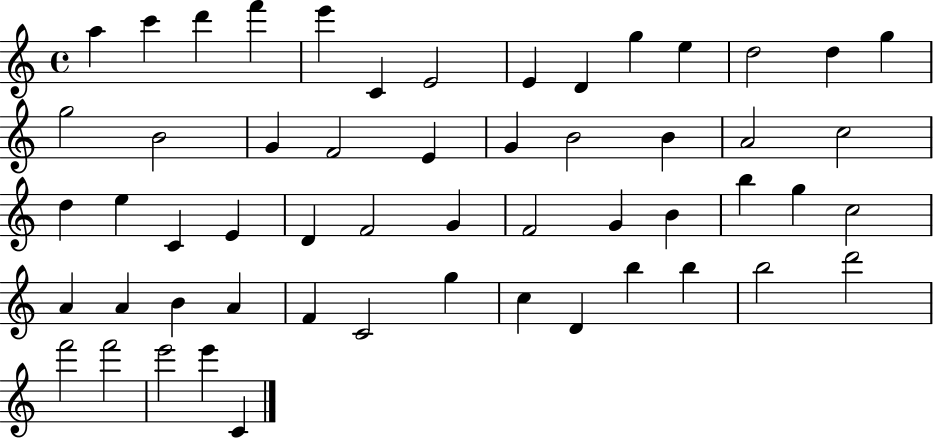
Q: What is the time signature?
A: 4/4